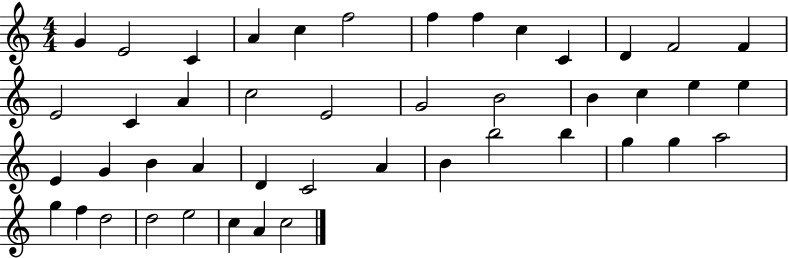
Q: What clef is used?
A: treble